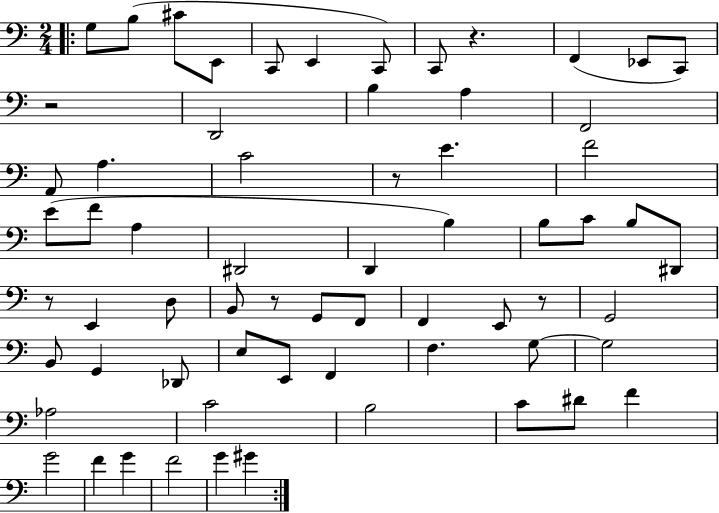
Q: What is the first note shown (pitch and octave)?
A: G3